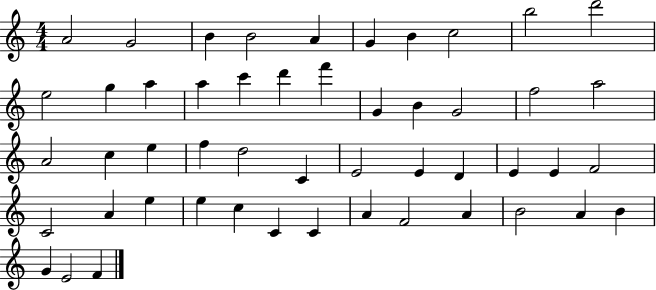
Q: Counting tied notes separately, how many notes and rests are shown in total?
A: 50